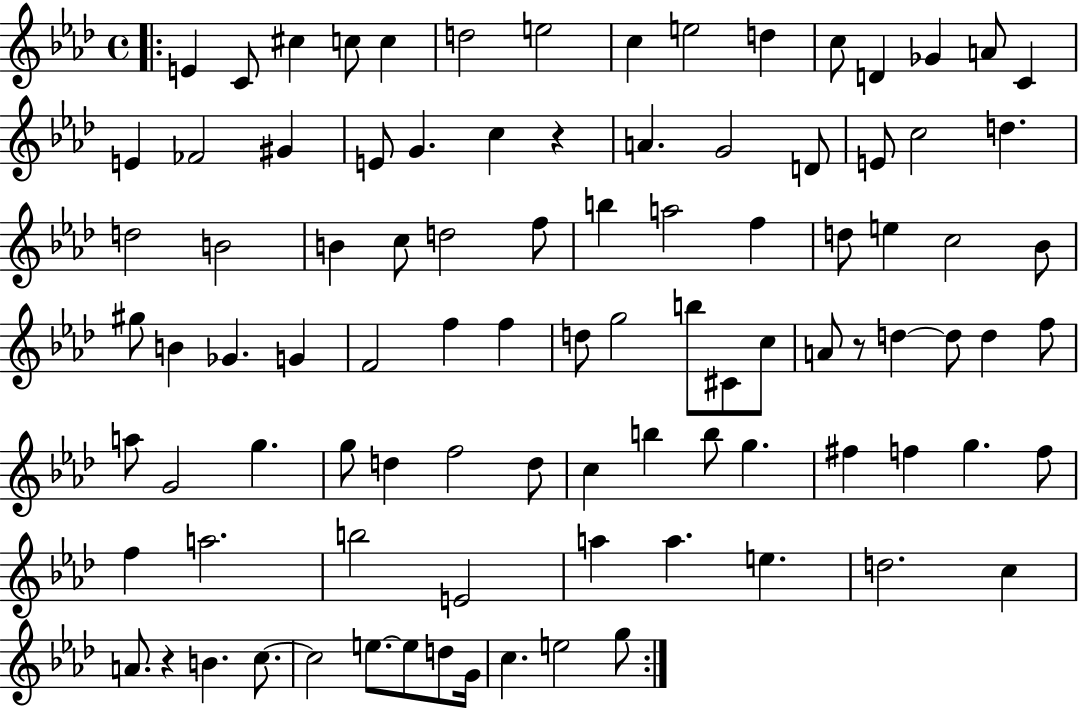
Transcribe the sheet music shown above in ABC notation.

X:1
T:
M:C
L:1/8
K:Ab
|: =E2 C ^c2 =c =c2 | =d4 =e4 | c2 =e4 =d2 | c =D2 _G2 =A C2 |
=E2 _F4 ^G2 | =E G3 c2 z2 | =A3 G4 =D | =E c4 =d3 |
=d4 =B4 | =B2 c =d4 f | =b2 =a4 f2 | =d =e2 c4 B |
^g =B2 _G3 =G2 | F4 f2 f2 | =d g4 =b ^C =c | =A z =d2- =d =d2 f |
=a G4 g3 | g =d2 f4 =d | c2 =b2 =b g3 | ^f2 =f2 g3 =f |
f2 =a6 | =b4 =E4 | =a2 =a3 =e3 | =d6 c2 |
=A3/2 z2 =B3 c3/2- | c4 =e3/2- =e =d G/2 | c3 =e4 g :|